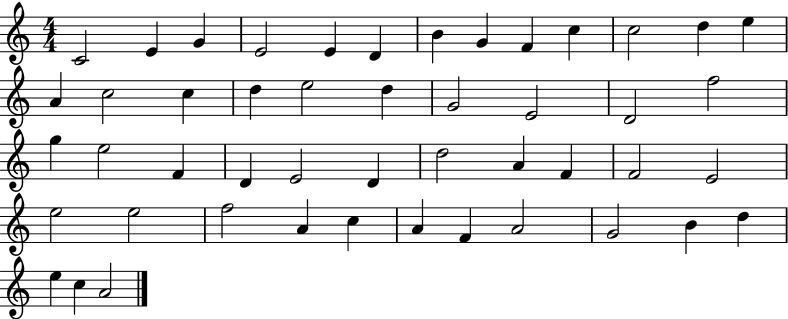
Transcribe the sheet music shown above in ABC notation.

X:1
T:
M:4/4
L:1/8
K:C
C4 E2 G2 | E4 E2 D2 | B2 G2 F2 c2 | c4 d2 e2 |
A2 c4 c2 | d2 e4 d2 | G4 E4 | D4 f4 |
g2 e4 F2 | D2 E4 D2 | d4 A2 F2 | F4 E4 |
e4 e4 | f4 A2 c2 | A2 F2 A4 | G4 B2 d2 |
e2 c2 A4 |]